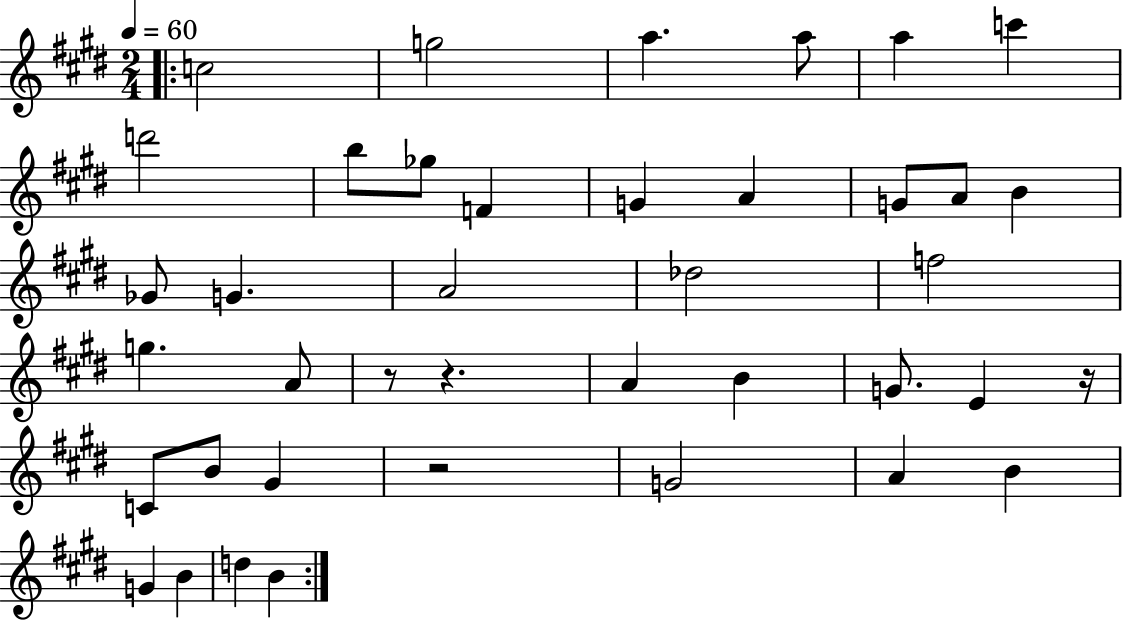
X:1
T:
M:2/4
L:1/8
Q:1/4=60
K:E
|: =c4 | =g4 | a3 a | a2 =c'2 |
=d'4 | b _g =F2 | =G2 A2 | =G A B2 |
_G =G3 | A4 | _d4 | =f4 |
=g3 A | z z3 | A2 B2 | =G3/2 E2 z/2 |
=C B G2 | z4 | =G4 | A2 B2 |
=G2 B2 | =d2 B2 :|